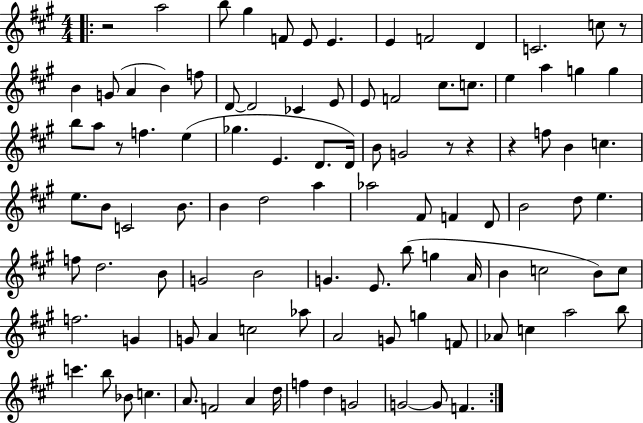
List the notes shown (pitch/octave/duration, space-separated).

R/h A5/h B5/e G#5/q F4/e E4/e E4/q. E4/q F4/h D4/q C4/h. C5/e R/e B4/q G4/e A4/q B4/q F5/e D4/e D4/h Cb4/q E4/e E4/e F4/h C#5/e. C5/e. E5/q A5/q G5/q G5/q B5/e A5/e R/e F5/q. E5/q Gb5/q. E4/q. D4/e. D4/s B4/e G4/h R/e R/q R/q F5/e B4/q C5/q. E5/e. B4/e C4/h B4/e. B4/q D5/h A5/q Ab5/h F#4/e F4/q D4/e B4/h D5/e E5/q. F5/e D5/h. B4/e G4/h B4/h G4/q. E4/e. B5/e G5/q A4/s B4/q C5/h B4/e C5/e F5/h. G4/q G4/e A4/q C5/h Ab5/e A4/h G4/e G5/q F4/e Ab4/e C5/q A5/h B5/e C6/q. B5/e Bb4/e C5/q. A4/e. F4/h A4/q D5/s F5/q D5/q G4/h G4/h G4/e F4/q.